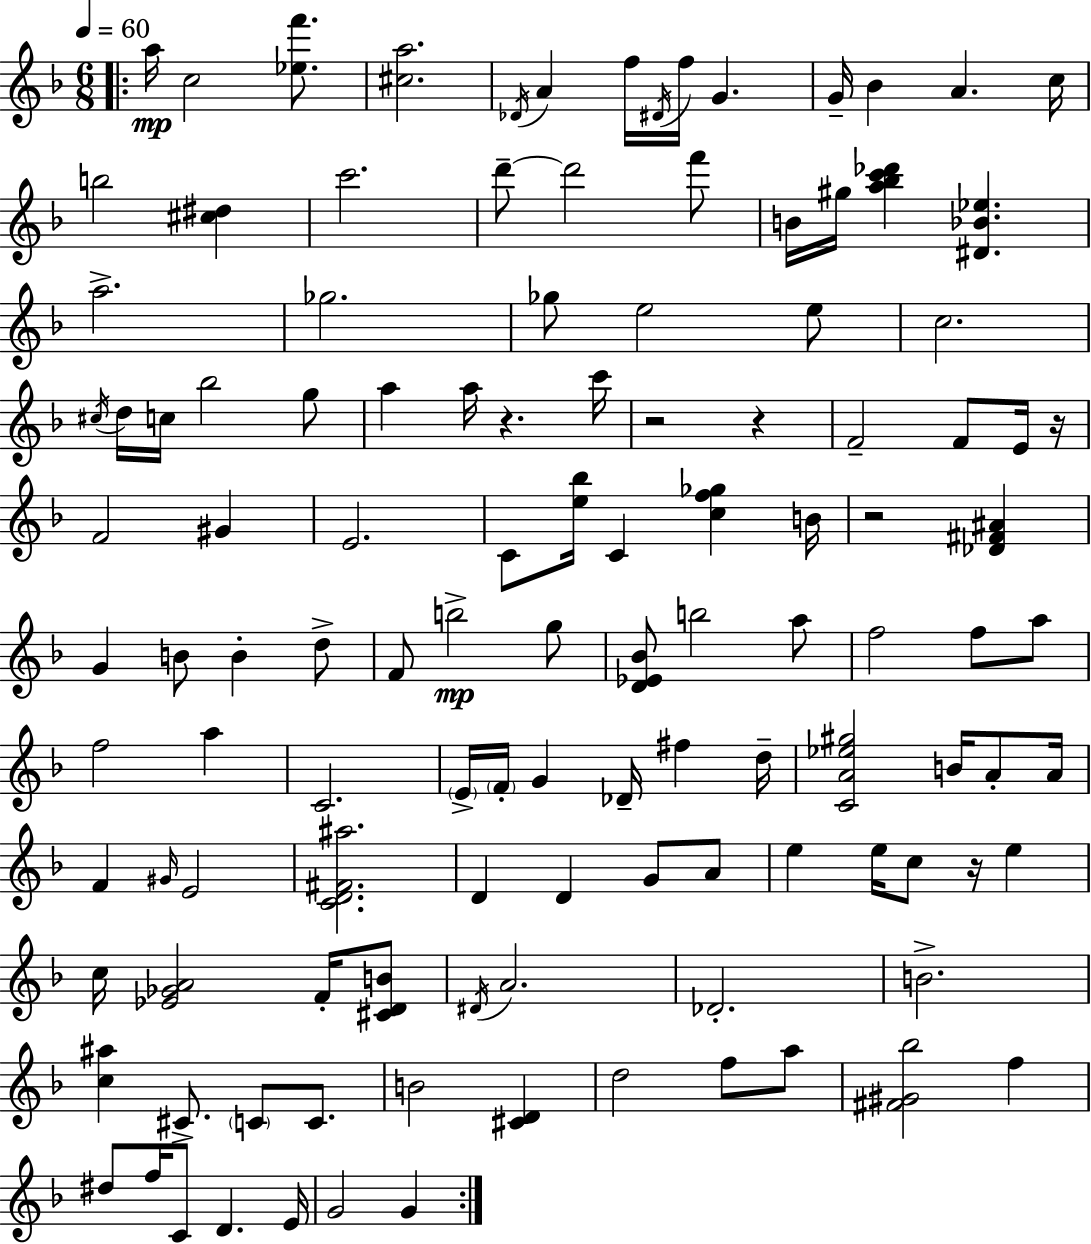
X:1
T:
M:6/8
L:1/8
Q:1/4=60
K:Dm
|: !mp!a/2 c4 [_ef']3/2 | [^ca]6 | {/_D/2} A2 f/2 {/^D/2} f/2 G3 | !tenuto!G/2 B2 A3 c/2 |
=b4 [^c^d]2 | c'6 | !tenuto!d'- d'4 f' | =B/2 ^g/2 [a_bc'_d']2 [^D_B_e]3 |
!accent!a6 | _g6 | _g e4 e | c6 |
{/^c/2} d/2 =c/2 b4 g | a2 a/2 z3 c'/2 | z4 z2 | !tenuto!F4 F E/2 z/2 |
F4 ^G2 | E6 | C [eb]/2 C2 [cf_g]2 =B/2 | z4 [_D^F^A]2 |
G2 =B .=B2 !accent!d | F !mp!!accent!=b4 g | [D_EB] =b4 a | f4 f a |
f4 a2 | C6 | !accent!E/2 .F/2 G2 !tenuto!_D/2 ^f2 !tenuto!=d/2 | [CA_e^g]4 =B/2 .A A/2 |
F2 {^G/2} E4 | [CD^F^a]6 | D2 D2 G A | e2 e/2 c z/2 e2 |
c/2 [_E_GA]4 .F/2 [^CD=B] | {/^D/2} A6 | ._D6 | !accent!=B6 |
[c^a]2 !accent!^C3/2 =C =C3/2 | =B4 [^CD]2 | d4 f a | [^F^Gb]4 =f2 |
^d f/2 C =D3 E/2 | G4 G2 :|